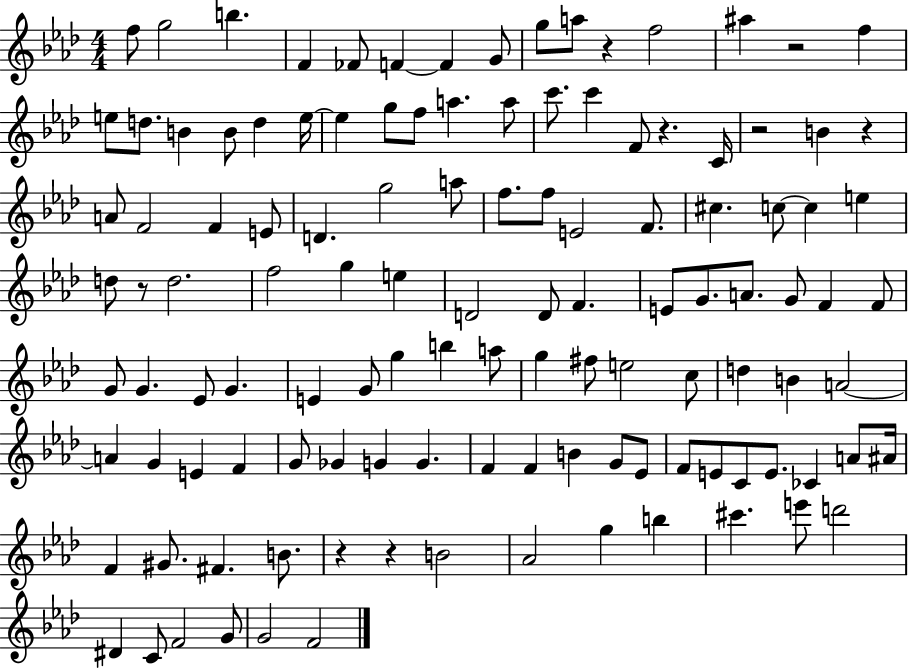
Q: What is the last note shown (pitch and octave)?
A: F4